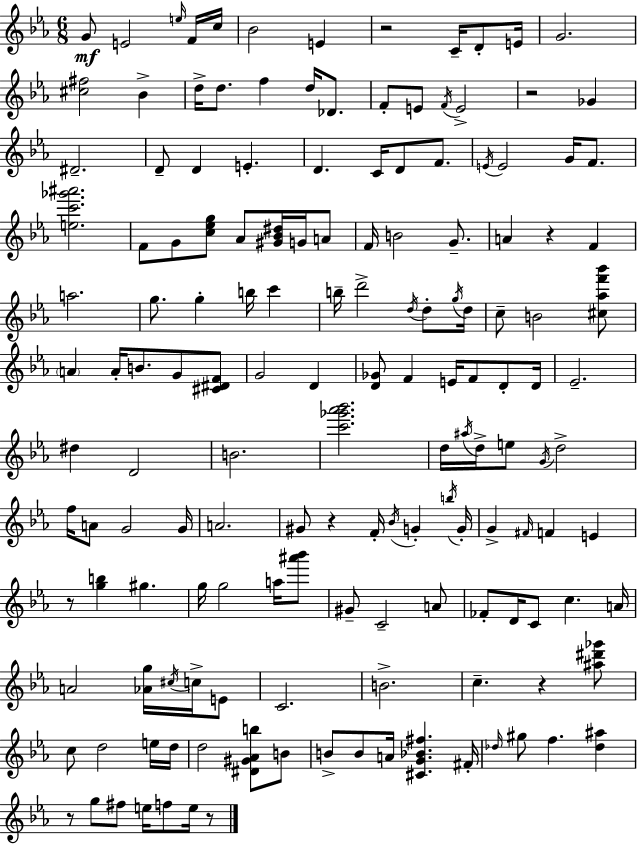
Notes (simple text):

G4/e E4/h {E5/s} F4/s C5/s Bb4/h E4/q R/h C4/s D4/e E4/s G4/h. [C#5,F#5]/h Bb4/q D5/s D5/e. F5/q D5/s Db4/e. F4/e E4/e {F4/s} E4/h R/h Gb4/q D#4/h. D4/e D4/q E4/q. D4/q. C4/s D4/e F4/e. {E4/s} E4/h G4/s F4/e. [E5,C6,Gb6,A#6]/h. F4/e G4/e [C5,Eb5,G5]/e Ab4/e [G#4,Bb4,D#5]/s G4/s A4/e F4/s B4/h G4/e. A4/q R/q F4/q A5/h. G5/e. G5/q B5/s C6/q B5/s D6/h {D5/s} D5/e {G5/s} D5/s C5/e B4/h [C#5,Ab5,F6,Bb6]/e A4/q A4/s B4/e. G4/e [C#4,D#4,F4]/e G4/h D4/q [D4,Gb4]/e F4/q E4/s F4/e D4/e D4/s Eb4/h. D#5/q D4/h B4/h. [C6,Gb6,Ab6,Bb6]/h. D5/s {A#5/s} D5/s E5/e {G4/s} D5/h F5/s A4/e G4/h G4/s A4/h. G#4/e R/q F4/s {Bb4/s} G4/q {B5/s} G4/s G4/q {F#4/s} F4/q E4/q R/e [G5,B5]/q G#5/q. G5/s G5/h A5/s [A#6,Bb6]/e G#4/e C4/h A4/e Fb4/e D4/s C4/e C5/q. A4/s A4/h [Ab4,G5]/s {C#5/s} C5/s E4/e C4/h. B4/h. C5/q. R/q [A#5,D#6,Gb6]/e C5/e D5/h E5/s D5/s D5/h [D#4,G#4,Ab4,B5]/e B4/e B4/e B4/e A4/s [C#4,G4,Bb4,F#5]/q. F#4/s {Db5/s} G#5/e F5/q. [Db5,A#5]/q R/e G5/e F#5/e E5/s F5/e E5/s R/e